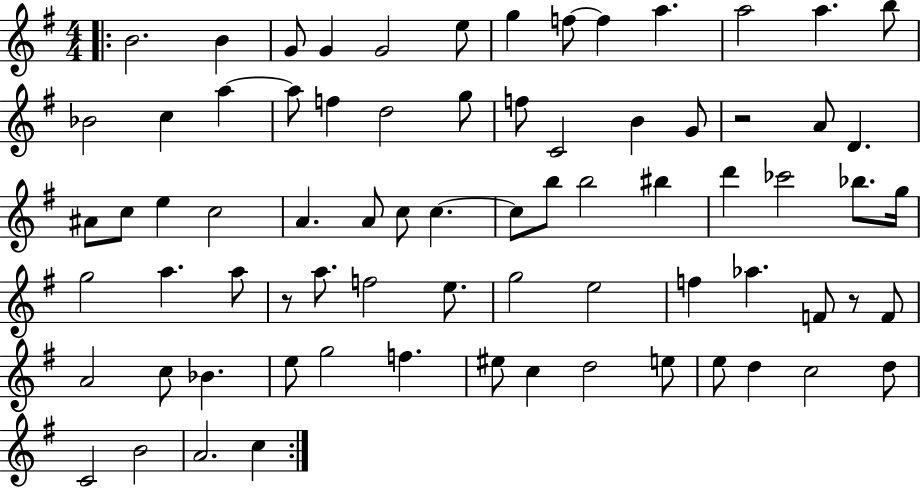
{
  \clef treble
  \numericTimeSignature
  \time 4/4
  \key g \major
  \repeat volta 2 { \bar ".|:" b'2. b'4 | g'8 g'4 g'2 e''8 | g''4 f''8~ f''4 a''4. | a''2 a''4. b''8 | \break bes'2 c''4 a''4~ | a''8 f''4 d''2 g''8 | f''8 c'2 b'4 g'8 | r2 a'8 d'4. | \break ais'8 c''8 e''4 c''2 | a'4. a'8 c''8 c''4.~ | c''8 b''8 b''2 bis''4 | d'''4 ces'''2 bes''8. g''16 | \break g''2 a''4. a''8 | r8 a''8. f''2 e''8. | g''2 e''2 | f''4 aes''4. f'8 r8 f'8 | \break a'2 c''8 bes'4. | e''8 g''2 f''4. | eis''8 c''4 d''2 e''8 | e''8 d''4 c''2 d''8 | \break c'2 b'2 | a'2. c''4 | }
}